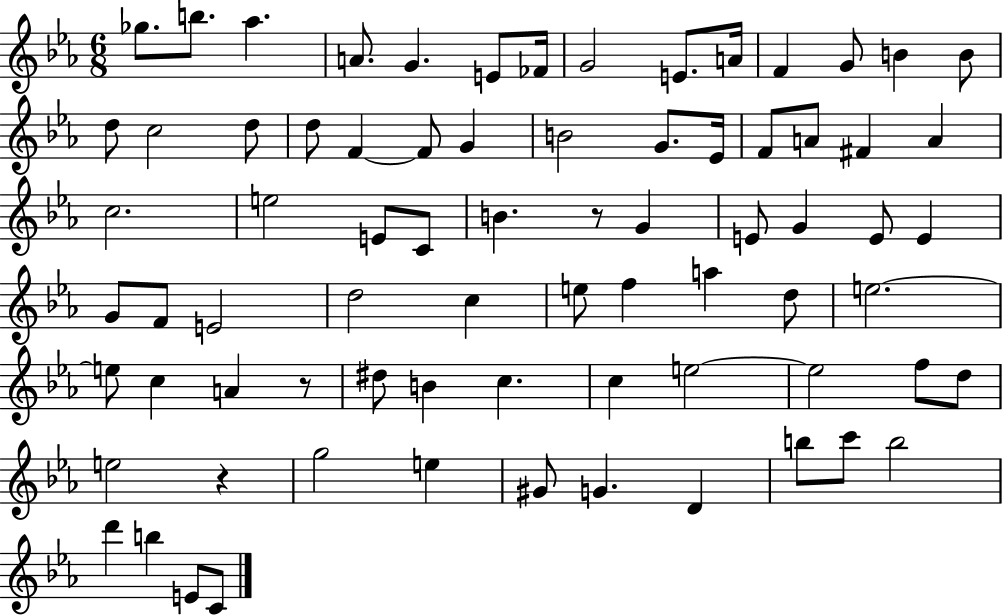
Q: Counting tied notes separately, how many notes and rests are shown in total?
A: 75